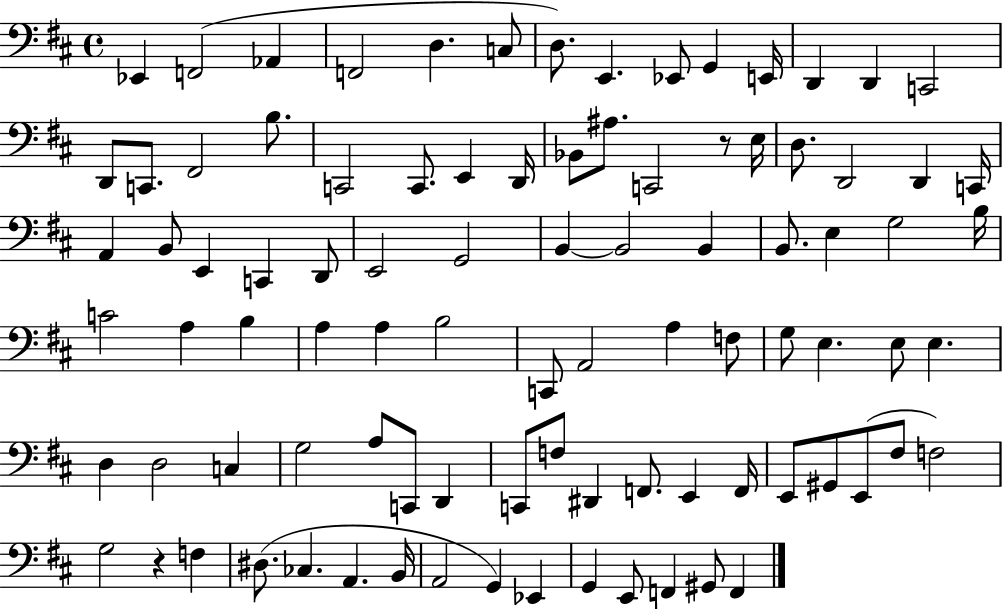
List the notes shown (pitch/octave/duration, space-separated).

Eb2/q F2/h Ab2/q F2/h D3/q. C3/e D3/e. E2/q. Eb2/e G2/q E2/s D2/q D2/q C2/h D2/e C2/e. F#2/h B3/e. C2/h C2/e. E2/q D2/s Bb2/e A#3/e. C2/h R/e E3/s D3/e. D2/h D2/q C2/s A2/q B2/e E2/q C2/q D2/e E2/h G2/h B2/q B2/h B2/q B2/e. E3/q G3/h B3/s C4/h A3/q B3/q A3/q A3/q B3/h C2/e A2/h A3/q F3/e G3/e E3/q. E3/e E3/q. D3/q D3/h C3/q G3/h A3/e C2/e D2/q C2/e F3/e D#2/q F2/e. E2/q F2/s E2/e G#2/e E2/e F#3/e F3/h G3/h R/q F3/q D#3/e. Cb3/q. A2/q. B2/s A2/h G2/q Eb2/q G2/q E2/e F2/q G#2/e F2/q